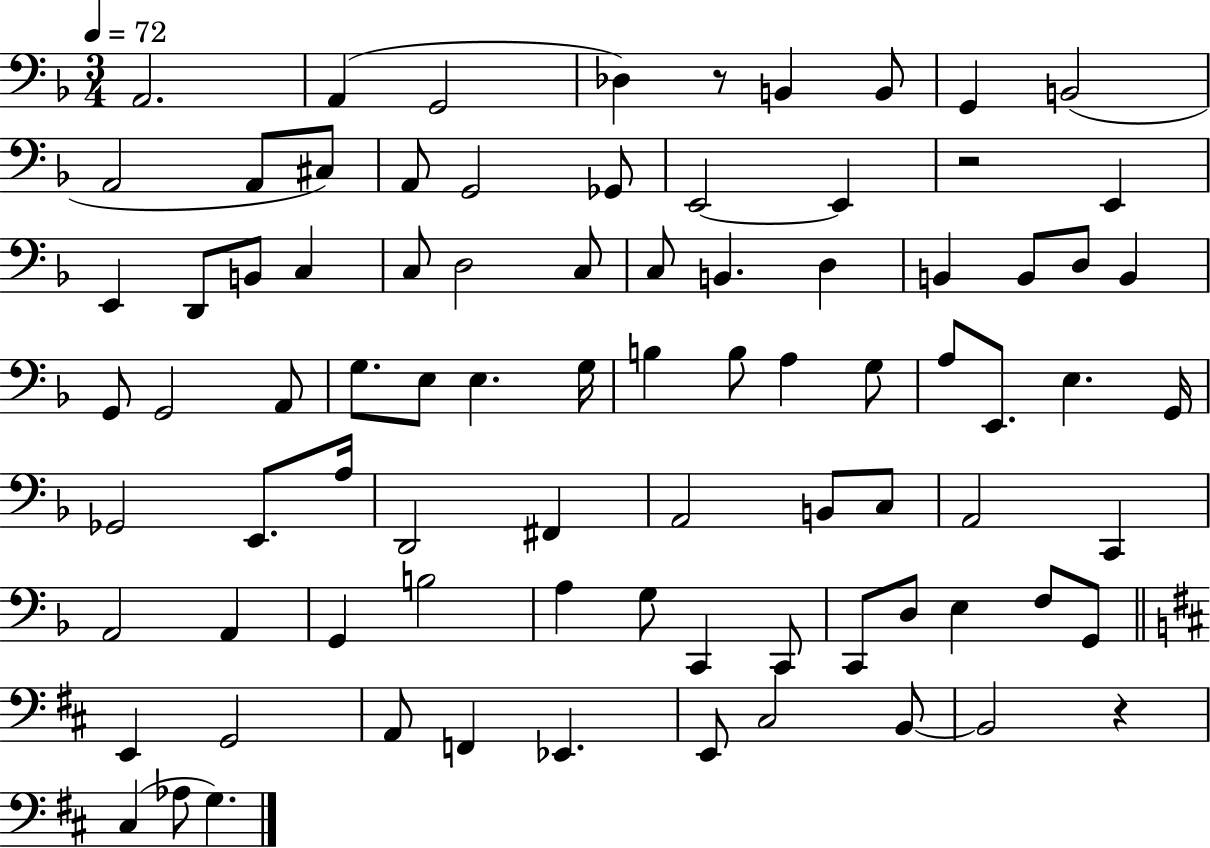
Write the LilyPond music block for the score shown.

{
  \clef bass
  \numericTimeSignature
  \time 3/4
  \key f \major
  \tempo 4 = 72
  a,2. | a,4( g,2 | des4) r8 b,4 b,8 | g,4 b,2( | \break a,2 a,8 cis8) | a,8 g,2 ges,8 | e,2~ e,4 | r2 e,4 | \break e,4 d,8 b,8 c4 | c8 d2 c8 | c8 b,4. d4 | b,4 b,8 d8 b,4 | \break g,8 g,2 a,8 | g8. e8 e4. g16 | b4 b8 a4 g8 | a8 e,8. e4. g,16 | \break ges,2 e,8. a16 | d,2 fis,4 | a,2 b,8 c8 | a,2 c,4 | \break a,2 a,4 | g,4 b2 | a4 g8 c,4 c,8 | c,8 d8 e4 f8 g,8 | \break \bar "||" \break \key d \major e,4 g,2 | a,8 f,4 ees,4. | e,8 cis2 b,8~ | b,2 r4 | \break cis4( aes8 g4.) | \bar "|."
}